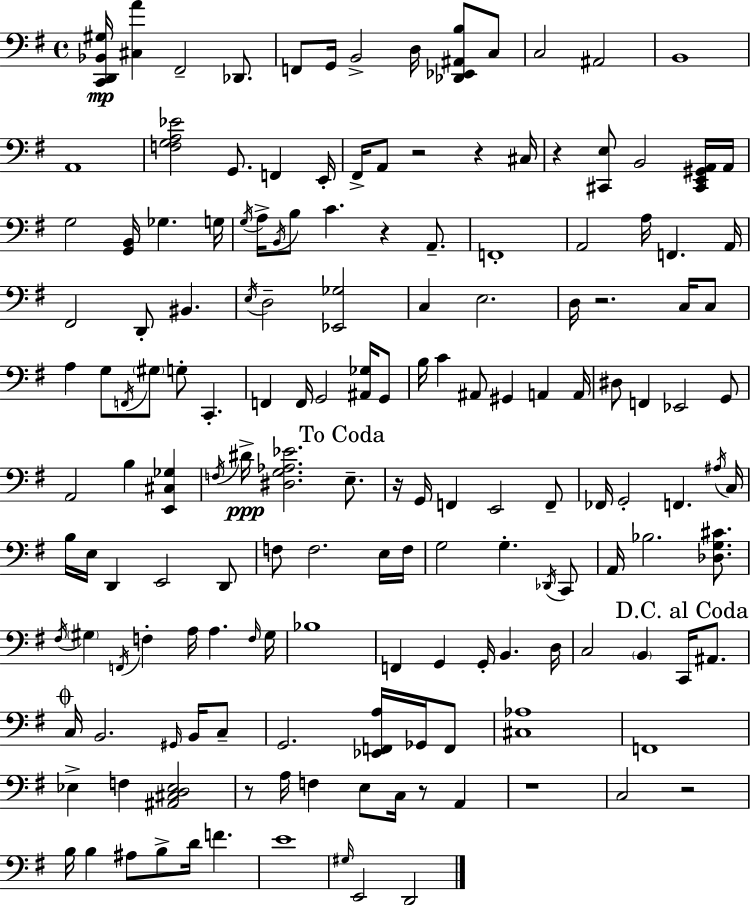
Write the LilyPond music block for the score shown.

{
  \clef bass
  \time 4/4
  \defaultTimeSignature
  \key e \minor
  <c, d, bes, gis>16\mp <cis a'>4 fis,2-- des,8. | f,8 g,16 b,2-> d16 <des, ees, ais, b>8 c8 | c2 ais,2 | b,1 | \break a,1 | <f g a ees'>2 g,8. f,4 e,16-. | fis,16-> a,8 r2 r4 cis16 | r4 <cis, e>8 b,2 <cis, e, gis, a,>16 a,16 | \break g2 <g, b,>16 ges4. g16 | \acciaccatura { g16 } a16-> \acciaccatura { b,16 } b8 c'4. r4 a,8.-- | f,1-. | a,2 a16 f,4. a,16 | \break fis,2 d,8-. bis,4. | \acciaccatura { e16 } d2-- <ees, ges>2 | c4 e2. | d16 r2. c16 c8 | \break a4 g8 \acciaccatura { f,16 } \parenthesize gis8 g8-. c,4.-. | f,4 f,16 g,2 <ais, ges>16 g,8 | b16 c'4 ais,8 gis,4 a,4 a,16 | dis8 f,4 ees,2 g,8 | \break a,2 b4 <e, cis ges>4 | \acciaccatura { f16 } dis'16->\ppp <dis g aes ees'>2. e8.-- | \once \override Score.RehearsalMark.break-visibility = #begin-of-line-invisible \once \override Score.RehearsalMark.self-alignment-X = #RIGHT \mark "To Coda" r16 g,16 f,4 e,2 f,8-- | fes,16 g,2-. f,4. \acciaccatura { ais16 } c16 | \break b16 e16 d,4 e,2 d,8 | f8 f2. e16 f16 | g2 g4.-. \acciaccatura { des,16 } c,8 | a,16 bes2. <des g cis'>8. | \break \acciaccatura { fis16 } \parenthesize gis4 \acciaccatura { f,16 } f4-. a16 a4. \grace { f16 } gis16 | bes1 | f,4 g,4 g,16-. b,4. d16 | c2 \parenthesize b,4 c,16 ais,8. | \break \once \override Score.RehearsalMark.break-visibility = #begin-of-line-invisible \once \override Score.RehearsalMark.self-alignment-X = #RIGHT \mark "D.C. al Coda" <>^\markup { \musicglyph "scripts.coda" } c16 b,2. \grace { gis,16 } b,16 c8-- | g,2. <ees, f, a>16 ges,16 f,8 | <cis aes>1 | f,1 | \break ees4-> f4 <ais, cis d ees>2 | r8 a16 f4 e8 c16 r8 a,4 | r1 | c2 r2 | \break b16 b4 ais8 b8-> d'16 f'4. | e'1 | \grace { gis16 } e,2 d,2 | \bar "|."
}